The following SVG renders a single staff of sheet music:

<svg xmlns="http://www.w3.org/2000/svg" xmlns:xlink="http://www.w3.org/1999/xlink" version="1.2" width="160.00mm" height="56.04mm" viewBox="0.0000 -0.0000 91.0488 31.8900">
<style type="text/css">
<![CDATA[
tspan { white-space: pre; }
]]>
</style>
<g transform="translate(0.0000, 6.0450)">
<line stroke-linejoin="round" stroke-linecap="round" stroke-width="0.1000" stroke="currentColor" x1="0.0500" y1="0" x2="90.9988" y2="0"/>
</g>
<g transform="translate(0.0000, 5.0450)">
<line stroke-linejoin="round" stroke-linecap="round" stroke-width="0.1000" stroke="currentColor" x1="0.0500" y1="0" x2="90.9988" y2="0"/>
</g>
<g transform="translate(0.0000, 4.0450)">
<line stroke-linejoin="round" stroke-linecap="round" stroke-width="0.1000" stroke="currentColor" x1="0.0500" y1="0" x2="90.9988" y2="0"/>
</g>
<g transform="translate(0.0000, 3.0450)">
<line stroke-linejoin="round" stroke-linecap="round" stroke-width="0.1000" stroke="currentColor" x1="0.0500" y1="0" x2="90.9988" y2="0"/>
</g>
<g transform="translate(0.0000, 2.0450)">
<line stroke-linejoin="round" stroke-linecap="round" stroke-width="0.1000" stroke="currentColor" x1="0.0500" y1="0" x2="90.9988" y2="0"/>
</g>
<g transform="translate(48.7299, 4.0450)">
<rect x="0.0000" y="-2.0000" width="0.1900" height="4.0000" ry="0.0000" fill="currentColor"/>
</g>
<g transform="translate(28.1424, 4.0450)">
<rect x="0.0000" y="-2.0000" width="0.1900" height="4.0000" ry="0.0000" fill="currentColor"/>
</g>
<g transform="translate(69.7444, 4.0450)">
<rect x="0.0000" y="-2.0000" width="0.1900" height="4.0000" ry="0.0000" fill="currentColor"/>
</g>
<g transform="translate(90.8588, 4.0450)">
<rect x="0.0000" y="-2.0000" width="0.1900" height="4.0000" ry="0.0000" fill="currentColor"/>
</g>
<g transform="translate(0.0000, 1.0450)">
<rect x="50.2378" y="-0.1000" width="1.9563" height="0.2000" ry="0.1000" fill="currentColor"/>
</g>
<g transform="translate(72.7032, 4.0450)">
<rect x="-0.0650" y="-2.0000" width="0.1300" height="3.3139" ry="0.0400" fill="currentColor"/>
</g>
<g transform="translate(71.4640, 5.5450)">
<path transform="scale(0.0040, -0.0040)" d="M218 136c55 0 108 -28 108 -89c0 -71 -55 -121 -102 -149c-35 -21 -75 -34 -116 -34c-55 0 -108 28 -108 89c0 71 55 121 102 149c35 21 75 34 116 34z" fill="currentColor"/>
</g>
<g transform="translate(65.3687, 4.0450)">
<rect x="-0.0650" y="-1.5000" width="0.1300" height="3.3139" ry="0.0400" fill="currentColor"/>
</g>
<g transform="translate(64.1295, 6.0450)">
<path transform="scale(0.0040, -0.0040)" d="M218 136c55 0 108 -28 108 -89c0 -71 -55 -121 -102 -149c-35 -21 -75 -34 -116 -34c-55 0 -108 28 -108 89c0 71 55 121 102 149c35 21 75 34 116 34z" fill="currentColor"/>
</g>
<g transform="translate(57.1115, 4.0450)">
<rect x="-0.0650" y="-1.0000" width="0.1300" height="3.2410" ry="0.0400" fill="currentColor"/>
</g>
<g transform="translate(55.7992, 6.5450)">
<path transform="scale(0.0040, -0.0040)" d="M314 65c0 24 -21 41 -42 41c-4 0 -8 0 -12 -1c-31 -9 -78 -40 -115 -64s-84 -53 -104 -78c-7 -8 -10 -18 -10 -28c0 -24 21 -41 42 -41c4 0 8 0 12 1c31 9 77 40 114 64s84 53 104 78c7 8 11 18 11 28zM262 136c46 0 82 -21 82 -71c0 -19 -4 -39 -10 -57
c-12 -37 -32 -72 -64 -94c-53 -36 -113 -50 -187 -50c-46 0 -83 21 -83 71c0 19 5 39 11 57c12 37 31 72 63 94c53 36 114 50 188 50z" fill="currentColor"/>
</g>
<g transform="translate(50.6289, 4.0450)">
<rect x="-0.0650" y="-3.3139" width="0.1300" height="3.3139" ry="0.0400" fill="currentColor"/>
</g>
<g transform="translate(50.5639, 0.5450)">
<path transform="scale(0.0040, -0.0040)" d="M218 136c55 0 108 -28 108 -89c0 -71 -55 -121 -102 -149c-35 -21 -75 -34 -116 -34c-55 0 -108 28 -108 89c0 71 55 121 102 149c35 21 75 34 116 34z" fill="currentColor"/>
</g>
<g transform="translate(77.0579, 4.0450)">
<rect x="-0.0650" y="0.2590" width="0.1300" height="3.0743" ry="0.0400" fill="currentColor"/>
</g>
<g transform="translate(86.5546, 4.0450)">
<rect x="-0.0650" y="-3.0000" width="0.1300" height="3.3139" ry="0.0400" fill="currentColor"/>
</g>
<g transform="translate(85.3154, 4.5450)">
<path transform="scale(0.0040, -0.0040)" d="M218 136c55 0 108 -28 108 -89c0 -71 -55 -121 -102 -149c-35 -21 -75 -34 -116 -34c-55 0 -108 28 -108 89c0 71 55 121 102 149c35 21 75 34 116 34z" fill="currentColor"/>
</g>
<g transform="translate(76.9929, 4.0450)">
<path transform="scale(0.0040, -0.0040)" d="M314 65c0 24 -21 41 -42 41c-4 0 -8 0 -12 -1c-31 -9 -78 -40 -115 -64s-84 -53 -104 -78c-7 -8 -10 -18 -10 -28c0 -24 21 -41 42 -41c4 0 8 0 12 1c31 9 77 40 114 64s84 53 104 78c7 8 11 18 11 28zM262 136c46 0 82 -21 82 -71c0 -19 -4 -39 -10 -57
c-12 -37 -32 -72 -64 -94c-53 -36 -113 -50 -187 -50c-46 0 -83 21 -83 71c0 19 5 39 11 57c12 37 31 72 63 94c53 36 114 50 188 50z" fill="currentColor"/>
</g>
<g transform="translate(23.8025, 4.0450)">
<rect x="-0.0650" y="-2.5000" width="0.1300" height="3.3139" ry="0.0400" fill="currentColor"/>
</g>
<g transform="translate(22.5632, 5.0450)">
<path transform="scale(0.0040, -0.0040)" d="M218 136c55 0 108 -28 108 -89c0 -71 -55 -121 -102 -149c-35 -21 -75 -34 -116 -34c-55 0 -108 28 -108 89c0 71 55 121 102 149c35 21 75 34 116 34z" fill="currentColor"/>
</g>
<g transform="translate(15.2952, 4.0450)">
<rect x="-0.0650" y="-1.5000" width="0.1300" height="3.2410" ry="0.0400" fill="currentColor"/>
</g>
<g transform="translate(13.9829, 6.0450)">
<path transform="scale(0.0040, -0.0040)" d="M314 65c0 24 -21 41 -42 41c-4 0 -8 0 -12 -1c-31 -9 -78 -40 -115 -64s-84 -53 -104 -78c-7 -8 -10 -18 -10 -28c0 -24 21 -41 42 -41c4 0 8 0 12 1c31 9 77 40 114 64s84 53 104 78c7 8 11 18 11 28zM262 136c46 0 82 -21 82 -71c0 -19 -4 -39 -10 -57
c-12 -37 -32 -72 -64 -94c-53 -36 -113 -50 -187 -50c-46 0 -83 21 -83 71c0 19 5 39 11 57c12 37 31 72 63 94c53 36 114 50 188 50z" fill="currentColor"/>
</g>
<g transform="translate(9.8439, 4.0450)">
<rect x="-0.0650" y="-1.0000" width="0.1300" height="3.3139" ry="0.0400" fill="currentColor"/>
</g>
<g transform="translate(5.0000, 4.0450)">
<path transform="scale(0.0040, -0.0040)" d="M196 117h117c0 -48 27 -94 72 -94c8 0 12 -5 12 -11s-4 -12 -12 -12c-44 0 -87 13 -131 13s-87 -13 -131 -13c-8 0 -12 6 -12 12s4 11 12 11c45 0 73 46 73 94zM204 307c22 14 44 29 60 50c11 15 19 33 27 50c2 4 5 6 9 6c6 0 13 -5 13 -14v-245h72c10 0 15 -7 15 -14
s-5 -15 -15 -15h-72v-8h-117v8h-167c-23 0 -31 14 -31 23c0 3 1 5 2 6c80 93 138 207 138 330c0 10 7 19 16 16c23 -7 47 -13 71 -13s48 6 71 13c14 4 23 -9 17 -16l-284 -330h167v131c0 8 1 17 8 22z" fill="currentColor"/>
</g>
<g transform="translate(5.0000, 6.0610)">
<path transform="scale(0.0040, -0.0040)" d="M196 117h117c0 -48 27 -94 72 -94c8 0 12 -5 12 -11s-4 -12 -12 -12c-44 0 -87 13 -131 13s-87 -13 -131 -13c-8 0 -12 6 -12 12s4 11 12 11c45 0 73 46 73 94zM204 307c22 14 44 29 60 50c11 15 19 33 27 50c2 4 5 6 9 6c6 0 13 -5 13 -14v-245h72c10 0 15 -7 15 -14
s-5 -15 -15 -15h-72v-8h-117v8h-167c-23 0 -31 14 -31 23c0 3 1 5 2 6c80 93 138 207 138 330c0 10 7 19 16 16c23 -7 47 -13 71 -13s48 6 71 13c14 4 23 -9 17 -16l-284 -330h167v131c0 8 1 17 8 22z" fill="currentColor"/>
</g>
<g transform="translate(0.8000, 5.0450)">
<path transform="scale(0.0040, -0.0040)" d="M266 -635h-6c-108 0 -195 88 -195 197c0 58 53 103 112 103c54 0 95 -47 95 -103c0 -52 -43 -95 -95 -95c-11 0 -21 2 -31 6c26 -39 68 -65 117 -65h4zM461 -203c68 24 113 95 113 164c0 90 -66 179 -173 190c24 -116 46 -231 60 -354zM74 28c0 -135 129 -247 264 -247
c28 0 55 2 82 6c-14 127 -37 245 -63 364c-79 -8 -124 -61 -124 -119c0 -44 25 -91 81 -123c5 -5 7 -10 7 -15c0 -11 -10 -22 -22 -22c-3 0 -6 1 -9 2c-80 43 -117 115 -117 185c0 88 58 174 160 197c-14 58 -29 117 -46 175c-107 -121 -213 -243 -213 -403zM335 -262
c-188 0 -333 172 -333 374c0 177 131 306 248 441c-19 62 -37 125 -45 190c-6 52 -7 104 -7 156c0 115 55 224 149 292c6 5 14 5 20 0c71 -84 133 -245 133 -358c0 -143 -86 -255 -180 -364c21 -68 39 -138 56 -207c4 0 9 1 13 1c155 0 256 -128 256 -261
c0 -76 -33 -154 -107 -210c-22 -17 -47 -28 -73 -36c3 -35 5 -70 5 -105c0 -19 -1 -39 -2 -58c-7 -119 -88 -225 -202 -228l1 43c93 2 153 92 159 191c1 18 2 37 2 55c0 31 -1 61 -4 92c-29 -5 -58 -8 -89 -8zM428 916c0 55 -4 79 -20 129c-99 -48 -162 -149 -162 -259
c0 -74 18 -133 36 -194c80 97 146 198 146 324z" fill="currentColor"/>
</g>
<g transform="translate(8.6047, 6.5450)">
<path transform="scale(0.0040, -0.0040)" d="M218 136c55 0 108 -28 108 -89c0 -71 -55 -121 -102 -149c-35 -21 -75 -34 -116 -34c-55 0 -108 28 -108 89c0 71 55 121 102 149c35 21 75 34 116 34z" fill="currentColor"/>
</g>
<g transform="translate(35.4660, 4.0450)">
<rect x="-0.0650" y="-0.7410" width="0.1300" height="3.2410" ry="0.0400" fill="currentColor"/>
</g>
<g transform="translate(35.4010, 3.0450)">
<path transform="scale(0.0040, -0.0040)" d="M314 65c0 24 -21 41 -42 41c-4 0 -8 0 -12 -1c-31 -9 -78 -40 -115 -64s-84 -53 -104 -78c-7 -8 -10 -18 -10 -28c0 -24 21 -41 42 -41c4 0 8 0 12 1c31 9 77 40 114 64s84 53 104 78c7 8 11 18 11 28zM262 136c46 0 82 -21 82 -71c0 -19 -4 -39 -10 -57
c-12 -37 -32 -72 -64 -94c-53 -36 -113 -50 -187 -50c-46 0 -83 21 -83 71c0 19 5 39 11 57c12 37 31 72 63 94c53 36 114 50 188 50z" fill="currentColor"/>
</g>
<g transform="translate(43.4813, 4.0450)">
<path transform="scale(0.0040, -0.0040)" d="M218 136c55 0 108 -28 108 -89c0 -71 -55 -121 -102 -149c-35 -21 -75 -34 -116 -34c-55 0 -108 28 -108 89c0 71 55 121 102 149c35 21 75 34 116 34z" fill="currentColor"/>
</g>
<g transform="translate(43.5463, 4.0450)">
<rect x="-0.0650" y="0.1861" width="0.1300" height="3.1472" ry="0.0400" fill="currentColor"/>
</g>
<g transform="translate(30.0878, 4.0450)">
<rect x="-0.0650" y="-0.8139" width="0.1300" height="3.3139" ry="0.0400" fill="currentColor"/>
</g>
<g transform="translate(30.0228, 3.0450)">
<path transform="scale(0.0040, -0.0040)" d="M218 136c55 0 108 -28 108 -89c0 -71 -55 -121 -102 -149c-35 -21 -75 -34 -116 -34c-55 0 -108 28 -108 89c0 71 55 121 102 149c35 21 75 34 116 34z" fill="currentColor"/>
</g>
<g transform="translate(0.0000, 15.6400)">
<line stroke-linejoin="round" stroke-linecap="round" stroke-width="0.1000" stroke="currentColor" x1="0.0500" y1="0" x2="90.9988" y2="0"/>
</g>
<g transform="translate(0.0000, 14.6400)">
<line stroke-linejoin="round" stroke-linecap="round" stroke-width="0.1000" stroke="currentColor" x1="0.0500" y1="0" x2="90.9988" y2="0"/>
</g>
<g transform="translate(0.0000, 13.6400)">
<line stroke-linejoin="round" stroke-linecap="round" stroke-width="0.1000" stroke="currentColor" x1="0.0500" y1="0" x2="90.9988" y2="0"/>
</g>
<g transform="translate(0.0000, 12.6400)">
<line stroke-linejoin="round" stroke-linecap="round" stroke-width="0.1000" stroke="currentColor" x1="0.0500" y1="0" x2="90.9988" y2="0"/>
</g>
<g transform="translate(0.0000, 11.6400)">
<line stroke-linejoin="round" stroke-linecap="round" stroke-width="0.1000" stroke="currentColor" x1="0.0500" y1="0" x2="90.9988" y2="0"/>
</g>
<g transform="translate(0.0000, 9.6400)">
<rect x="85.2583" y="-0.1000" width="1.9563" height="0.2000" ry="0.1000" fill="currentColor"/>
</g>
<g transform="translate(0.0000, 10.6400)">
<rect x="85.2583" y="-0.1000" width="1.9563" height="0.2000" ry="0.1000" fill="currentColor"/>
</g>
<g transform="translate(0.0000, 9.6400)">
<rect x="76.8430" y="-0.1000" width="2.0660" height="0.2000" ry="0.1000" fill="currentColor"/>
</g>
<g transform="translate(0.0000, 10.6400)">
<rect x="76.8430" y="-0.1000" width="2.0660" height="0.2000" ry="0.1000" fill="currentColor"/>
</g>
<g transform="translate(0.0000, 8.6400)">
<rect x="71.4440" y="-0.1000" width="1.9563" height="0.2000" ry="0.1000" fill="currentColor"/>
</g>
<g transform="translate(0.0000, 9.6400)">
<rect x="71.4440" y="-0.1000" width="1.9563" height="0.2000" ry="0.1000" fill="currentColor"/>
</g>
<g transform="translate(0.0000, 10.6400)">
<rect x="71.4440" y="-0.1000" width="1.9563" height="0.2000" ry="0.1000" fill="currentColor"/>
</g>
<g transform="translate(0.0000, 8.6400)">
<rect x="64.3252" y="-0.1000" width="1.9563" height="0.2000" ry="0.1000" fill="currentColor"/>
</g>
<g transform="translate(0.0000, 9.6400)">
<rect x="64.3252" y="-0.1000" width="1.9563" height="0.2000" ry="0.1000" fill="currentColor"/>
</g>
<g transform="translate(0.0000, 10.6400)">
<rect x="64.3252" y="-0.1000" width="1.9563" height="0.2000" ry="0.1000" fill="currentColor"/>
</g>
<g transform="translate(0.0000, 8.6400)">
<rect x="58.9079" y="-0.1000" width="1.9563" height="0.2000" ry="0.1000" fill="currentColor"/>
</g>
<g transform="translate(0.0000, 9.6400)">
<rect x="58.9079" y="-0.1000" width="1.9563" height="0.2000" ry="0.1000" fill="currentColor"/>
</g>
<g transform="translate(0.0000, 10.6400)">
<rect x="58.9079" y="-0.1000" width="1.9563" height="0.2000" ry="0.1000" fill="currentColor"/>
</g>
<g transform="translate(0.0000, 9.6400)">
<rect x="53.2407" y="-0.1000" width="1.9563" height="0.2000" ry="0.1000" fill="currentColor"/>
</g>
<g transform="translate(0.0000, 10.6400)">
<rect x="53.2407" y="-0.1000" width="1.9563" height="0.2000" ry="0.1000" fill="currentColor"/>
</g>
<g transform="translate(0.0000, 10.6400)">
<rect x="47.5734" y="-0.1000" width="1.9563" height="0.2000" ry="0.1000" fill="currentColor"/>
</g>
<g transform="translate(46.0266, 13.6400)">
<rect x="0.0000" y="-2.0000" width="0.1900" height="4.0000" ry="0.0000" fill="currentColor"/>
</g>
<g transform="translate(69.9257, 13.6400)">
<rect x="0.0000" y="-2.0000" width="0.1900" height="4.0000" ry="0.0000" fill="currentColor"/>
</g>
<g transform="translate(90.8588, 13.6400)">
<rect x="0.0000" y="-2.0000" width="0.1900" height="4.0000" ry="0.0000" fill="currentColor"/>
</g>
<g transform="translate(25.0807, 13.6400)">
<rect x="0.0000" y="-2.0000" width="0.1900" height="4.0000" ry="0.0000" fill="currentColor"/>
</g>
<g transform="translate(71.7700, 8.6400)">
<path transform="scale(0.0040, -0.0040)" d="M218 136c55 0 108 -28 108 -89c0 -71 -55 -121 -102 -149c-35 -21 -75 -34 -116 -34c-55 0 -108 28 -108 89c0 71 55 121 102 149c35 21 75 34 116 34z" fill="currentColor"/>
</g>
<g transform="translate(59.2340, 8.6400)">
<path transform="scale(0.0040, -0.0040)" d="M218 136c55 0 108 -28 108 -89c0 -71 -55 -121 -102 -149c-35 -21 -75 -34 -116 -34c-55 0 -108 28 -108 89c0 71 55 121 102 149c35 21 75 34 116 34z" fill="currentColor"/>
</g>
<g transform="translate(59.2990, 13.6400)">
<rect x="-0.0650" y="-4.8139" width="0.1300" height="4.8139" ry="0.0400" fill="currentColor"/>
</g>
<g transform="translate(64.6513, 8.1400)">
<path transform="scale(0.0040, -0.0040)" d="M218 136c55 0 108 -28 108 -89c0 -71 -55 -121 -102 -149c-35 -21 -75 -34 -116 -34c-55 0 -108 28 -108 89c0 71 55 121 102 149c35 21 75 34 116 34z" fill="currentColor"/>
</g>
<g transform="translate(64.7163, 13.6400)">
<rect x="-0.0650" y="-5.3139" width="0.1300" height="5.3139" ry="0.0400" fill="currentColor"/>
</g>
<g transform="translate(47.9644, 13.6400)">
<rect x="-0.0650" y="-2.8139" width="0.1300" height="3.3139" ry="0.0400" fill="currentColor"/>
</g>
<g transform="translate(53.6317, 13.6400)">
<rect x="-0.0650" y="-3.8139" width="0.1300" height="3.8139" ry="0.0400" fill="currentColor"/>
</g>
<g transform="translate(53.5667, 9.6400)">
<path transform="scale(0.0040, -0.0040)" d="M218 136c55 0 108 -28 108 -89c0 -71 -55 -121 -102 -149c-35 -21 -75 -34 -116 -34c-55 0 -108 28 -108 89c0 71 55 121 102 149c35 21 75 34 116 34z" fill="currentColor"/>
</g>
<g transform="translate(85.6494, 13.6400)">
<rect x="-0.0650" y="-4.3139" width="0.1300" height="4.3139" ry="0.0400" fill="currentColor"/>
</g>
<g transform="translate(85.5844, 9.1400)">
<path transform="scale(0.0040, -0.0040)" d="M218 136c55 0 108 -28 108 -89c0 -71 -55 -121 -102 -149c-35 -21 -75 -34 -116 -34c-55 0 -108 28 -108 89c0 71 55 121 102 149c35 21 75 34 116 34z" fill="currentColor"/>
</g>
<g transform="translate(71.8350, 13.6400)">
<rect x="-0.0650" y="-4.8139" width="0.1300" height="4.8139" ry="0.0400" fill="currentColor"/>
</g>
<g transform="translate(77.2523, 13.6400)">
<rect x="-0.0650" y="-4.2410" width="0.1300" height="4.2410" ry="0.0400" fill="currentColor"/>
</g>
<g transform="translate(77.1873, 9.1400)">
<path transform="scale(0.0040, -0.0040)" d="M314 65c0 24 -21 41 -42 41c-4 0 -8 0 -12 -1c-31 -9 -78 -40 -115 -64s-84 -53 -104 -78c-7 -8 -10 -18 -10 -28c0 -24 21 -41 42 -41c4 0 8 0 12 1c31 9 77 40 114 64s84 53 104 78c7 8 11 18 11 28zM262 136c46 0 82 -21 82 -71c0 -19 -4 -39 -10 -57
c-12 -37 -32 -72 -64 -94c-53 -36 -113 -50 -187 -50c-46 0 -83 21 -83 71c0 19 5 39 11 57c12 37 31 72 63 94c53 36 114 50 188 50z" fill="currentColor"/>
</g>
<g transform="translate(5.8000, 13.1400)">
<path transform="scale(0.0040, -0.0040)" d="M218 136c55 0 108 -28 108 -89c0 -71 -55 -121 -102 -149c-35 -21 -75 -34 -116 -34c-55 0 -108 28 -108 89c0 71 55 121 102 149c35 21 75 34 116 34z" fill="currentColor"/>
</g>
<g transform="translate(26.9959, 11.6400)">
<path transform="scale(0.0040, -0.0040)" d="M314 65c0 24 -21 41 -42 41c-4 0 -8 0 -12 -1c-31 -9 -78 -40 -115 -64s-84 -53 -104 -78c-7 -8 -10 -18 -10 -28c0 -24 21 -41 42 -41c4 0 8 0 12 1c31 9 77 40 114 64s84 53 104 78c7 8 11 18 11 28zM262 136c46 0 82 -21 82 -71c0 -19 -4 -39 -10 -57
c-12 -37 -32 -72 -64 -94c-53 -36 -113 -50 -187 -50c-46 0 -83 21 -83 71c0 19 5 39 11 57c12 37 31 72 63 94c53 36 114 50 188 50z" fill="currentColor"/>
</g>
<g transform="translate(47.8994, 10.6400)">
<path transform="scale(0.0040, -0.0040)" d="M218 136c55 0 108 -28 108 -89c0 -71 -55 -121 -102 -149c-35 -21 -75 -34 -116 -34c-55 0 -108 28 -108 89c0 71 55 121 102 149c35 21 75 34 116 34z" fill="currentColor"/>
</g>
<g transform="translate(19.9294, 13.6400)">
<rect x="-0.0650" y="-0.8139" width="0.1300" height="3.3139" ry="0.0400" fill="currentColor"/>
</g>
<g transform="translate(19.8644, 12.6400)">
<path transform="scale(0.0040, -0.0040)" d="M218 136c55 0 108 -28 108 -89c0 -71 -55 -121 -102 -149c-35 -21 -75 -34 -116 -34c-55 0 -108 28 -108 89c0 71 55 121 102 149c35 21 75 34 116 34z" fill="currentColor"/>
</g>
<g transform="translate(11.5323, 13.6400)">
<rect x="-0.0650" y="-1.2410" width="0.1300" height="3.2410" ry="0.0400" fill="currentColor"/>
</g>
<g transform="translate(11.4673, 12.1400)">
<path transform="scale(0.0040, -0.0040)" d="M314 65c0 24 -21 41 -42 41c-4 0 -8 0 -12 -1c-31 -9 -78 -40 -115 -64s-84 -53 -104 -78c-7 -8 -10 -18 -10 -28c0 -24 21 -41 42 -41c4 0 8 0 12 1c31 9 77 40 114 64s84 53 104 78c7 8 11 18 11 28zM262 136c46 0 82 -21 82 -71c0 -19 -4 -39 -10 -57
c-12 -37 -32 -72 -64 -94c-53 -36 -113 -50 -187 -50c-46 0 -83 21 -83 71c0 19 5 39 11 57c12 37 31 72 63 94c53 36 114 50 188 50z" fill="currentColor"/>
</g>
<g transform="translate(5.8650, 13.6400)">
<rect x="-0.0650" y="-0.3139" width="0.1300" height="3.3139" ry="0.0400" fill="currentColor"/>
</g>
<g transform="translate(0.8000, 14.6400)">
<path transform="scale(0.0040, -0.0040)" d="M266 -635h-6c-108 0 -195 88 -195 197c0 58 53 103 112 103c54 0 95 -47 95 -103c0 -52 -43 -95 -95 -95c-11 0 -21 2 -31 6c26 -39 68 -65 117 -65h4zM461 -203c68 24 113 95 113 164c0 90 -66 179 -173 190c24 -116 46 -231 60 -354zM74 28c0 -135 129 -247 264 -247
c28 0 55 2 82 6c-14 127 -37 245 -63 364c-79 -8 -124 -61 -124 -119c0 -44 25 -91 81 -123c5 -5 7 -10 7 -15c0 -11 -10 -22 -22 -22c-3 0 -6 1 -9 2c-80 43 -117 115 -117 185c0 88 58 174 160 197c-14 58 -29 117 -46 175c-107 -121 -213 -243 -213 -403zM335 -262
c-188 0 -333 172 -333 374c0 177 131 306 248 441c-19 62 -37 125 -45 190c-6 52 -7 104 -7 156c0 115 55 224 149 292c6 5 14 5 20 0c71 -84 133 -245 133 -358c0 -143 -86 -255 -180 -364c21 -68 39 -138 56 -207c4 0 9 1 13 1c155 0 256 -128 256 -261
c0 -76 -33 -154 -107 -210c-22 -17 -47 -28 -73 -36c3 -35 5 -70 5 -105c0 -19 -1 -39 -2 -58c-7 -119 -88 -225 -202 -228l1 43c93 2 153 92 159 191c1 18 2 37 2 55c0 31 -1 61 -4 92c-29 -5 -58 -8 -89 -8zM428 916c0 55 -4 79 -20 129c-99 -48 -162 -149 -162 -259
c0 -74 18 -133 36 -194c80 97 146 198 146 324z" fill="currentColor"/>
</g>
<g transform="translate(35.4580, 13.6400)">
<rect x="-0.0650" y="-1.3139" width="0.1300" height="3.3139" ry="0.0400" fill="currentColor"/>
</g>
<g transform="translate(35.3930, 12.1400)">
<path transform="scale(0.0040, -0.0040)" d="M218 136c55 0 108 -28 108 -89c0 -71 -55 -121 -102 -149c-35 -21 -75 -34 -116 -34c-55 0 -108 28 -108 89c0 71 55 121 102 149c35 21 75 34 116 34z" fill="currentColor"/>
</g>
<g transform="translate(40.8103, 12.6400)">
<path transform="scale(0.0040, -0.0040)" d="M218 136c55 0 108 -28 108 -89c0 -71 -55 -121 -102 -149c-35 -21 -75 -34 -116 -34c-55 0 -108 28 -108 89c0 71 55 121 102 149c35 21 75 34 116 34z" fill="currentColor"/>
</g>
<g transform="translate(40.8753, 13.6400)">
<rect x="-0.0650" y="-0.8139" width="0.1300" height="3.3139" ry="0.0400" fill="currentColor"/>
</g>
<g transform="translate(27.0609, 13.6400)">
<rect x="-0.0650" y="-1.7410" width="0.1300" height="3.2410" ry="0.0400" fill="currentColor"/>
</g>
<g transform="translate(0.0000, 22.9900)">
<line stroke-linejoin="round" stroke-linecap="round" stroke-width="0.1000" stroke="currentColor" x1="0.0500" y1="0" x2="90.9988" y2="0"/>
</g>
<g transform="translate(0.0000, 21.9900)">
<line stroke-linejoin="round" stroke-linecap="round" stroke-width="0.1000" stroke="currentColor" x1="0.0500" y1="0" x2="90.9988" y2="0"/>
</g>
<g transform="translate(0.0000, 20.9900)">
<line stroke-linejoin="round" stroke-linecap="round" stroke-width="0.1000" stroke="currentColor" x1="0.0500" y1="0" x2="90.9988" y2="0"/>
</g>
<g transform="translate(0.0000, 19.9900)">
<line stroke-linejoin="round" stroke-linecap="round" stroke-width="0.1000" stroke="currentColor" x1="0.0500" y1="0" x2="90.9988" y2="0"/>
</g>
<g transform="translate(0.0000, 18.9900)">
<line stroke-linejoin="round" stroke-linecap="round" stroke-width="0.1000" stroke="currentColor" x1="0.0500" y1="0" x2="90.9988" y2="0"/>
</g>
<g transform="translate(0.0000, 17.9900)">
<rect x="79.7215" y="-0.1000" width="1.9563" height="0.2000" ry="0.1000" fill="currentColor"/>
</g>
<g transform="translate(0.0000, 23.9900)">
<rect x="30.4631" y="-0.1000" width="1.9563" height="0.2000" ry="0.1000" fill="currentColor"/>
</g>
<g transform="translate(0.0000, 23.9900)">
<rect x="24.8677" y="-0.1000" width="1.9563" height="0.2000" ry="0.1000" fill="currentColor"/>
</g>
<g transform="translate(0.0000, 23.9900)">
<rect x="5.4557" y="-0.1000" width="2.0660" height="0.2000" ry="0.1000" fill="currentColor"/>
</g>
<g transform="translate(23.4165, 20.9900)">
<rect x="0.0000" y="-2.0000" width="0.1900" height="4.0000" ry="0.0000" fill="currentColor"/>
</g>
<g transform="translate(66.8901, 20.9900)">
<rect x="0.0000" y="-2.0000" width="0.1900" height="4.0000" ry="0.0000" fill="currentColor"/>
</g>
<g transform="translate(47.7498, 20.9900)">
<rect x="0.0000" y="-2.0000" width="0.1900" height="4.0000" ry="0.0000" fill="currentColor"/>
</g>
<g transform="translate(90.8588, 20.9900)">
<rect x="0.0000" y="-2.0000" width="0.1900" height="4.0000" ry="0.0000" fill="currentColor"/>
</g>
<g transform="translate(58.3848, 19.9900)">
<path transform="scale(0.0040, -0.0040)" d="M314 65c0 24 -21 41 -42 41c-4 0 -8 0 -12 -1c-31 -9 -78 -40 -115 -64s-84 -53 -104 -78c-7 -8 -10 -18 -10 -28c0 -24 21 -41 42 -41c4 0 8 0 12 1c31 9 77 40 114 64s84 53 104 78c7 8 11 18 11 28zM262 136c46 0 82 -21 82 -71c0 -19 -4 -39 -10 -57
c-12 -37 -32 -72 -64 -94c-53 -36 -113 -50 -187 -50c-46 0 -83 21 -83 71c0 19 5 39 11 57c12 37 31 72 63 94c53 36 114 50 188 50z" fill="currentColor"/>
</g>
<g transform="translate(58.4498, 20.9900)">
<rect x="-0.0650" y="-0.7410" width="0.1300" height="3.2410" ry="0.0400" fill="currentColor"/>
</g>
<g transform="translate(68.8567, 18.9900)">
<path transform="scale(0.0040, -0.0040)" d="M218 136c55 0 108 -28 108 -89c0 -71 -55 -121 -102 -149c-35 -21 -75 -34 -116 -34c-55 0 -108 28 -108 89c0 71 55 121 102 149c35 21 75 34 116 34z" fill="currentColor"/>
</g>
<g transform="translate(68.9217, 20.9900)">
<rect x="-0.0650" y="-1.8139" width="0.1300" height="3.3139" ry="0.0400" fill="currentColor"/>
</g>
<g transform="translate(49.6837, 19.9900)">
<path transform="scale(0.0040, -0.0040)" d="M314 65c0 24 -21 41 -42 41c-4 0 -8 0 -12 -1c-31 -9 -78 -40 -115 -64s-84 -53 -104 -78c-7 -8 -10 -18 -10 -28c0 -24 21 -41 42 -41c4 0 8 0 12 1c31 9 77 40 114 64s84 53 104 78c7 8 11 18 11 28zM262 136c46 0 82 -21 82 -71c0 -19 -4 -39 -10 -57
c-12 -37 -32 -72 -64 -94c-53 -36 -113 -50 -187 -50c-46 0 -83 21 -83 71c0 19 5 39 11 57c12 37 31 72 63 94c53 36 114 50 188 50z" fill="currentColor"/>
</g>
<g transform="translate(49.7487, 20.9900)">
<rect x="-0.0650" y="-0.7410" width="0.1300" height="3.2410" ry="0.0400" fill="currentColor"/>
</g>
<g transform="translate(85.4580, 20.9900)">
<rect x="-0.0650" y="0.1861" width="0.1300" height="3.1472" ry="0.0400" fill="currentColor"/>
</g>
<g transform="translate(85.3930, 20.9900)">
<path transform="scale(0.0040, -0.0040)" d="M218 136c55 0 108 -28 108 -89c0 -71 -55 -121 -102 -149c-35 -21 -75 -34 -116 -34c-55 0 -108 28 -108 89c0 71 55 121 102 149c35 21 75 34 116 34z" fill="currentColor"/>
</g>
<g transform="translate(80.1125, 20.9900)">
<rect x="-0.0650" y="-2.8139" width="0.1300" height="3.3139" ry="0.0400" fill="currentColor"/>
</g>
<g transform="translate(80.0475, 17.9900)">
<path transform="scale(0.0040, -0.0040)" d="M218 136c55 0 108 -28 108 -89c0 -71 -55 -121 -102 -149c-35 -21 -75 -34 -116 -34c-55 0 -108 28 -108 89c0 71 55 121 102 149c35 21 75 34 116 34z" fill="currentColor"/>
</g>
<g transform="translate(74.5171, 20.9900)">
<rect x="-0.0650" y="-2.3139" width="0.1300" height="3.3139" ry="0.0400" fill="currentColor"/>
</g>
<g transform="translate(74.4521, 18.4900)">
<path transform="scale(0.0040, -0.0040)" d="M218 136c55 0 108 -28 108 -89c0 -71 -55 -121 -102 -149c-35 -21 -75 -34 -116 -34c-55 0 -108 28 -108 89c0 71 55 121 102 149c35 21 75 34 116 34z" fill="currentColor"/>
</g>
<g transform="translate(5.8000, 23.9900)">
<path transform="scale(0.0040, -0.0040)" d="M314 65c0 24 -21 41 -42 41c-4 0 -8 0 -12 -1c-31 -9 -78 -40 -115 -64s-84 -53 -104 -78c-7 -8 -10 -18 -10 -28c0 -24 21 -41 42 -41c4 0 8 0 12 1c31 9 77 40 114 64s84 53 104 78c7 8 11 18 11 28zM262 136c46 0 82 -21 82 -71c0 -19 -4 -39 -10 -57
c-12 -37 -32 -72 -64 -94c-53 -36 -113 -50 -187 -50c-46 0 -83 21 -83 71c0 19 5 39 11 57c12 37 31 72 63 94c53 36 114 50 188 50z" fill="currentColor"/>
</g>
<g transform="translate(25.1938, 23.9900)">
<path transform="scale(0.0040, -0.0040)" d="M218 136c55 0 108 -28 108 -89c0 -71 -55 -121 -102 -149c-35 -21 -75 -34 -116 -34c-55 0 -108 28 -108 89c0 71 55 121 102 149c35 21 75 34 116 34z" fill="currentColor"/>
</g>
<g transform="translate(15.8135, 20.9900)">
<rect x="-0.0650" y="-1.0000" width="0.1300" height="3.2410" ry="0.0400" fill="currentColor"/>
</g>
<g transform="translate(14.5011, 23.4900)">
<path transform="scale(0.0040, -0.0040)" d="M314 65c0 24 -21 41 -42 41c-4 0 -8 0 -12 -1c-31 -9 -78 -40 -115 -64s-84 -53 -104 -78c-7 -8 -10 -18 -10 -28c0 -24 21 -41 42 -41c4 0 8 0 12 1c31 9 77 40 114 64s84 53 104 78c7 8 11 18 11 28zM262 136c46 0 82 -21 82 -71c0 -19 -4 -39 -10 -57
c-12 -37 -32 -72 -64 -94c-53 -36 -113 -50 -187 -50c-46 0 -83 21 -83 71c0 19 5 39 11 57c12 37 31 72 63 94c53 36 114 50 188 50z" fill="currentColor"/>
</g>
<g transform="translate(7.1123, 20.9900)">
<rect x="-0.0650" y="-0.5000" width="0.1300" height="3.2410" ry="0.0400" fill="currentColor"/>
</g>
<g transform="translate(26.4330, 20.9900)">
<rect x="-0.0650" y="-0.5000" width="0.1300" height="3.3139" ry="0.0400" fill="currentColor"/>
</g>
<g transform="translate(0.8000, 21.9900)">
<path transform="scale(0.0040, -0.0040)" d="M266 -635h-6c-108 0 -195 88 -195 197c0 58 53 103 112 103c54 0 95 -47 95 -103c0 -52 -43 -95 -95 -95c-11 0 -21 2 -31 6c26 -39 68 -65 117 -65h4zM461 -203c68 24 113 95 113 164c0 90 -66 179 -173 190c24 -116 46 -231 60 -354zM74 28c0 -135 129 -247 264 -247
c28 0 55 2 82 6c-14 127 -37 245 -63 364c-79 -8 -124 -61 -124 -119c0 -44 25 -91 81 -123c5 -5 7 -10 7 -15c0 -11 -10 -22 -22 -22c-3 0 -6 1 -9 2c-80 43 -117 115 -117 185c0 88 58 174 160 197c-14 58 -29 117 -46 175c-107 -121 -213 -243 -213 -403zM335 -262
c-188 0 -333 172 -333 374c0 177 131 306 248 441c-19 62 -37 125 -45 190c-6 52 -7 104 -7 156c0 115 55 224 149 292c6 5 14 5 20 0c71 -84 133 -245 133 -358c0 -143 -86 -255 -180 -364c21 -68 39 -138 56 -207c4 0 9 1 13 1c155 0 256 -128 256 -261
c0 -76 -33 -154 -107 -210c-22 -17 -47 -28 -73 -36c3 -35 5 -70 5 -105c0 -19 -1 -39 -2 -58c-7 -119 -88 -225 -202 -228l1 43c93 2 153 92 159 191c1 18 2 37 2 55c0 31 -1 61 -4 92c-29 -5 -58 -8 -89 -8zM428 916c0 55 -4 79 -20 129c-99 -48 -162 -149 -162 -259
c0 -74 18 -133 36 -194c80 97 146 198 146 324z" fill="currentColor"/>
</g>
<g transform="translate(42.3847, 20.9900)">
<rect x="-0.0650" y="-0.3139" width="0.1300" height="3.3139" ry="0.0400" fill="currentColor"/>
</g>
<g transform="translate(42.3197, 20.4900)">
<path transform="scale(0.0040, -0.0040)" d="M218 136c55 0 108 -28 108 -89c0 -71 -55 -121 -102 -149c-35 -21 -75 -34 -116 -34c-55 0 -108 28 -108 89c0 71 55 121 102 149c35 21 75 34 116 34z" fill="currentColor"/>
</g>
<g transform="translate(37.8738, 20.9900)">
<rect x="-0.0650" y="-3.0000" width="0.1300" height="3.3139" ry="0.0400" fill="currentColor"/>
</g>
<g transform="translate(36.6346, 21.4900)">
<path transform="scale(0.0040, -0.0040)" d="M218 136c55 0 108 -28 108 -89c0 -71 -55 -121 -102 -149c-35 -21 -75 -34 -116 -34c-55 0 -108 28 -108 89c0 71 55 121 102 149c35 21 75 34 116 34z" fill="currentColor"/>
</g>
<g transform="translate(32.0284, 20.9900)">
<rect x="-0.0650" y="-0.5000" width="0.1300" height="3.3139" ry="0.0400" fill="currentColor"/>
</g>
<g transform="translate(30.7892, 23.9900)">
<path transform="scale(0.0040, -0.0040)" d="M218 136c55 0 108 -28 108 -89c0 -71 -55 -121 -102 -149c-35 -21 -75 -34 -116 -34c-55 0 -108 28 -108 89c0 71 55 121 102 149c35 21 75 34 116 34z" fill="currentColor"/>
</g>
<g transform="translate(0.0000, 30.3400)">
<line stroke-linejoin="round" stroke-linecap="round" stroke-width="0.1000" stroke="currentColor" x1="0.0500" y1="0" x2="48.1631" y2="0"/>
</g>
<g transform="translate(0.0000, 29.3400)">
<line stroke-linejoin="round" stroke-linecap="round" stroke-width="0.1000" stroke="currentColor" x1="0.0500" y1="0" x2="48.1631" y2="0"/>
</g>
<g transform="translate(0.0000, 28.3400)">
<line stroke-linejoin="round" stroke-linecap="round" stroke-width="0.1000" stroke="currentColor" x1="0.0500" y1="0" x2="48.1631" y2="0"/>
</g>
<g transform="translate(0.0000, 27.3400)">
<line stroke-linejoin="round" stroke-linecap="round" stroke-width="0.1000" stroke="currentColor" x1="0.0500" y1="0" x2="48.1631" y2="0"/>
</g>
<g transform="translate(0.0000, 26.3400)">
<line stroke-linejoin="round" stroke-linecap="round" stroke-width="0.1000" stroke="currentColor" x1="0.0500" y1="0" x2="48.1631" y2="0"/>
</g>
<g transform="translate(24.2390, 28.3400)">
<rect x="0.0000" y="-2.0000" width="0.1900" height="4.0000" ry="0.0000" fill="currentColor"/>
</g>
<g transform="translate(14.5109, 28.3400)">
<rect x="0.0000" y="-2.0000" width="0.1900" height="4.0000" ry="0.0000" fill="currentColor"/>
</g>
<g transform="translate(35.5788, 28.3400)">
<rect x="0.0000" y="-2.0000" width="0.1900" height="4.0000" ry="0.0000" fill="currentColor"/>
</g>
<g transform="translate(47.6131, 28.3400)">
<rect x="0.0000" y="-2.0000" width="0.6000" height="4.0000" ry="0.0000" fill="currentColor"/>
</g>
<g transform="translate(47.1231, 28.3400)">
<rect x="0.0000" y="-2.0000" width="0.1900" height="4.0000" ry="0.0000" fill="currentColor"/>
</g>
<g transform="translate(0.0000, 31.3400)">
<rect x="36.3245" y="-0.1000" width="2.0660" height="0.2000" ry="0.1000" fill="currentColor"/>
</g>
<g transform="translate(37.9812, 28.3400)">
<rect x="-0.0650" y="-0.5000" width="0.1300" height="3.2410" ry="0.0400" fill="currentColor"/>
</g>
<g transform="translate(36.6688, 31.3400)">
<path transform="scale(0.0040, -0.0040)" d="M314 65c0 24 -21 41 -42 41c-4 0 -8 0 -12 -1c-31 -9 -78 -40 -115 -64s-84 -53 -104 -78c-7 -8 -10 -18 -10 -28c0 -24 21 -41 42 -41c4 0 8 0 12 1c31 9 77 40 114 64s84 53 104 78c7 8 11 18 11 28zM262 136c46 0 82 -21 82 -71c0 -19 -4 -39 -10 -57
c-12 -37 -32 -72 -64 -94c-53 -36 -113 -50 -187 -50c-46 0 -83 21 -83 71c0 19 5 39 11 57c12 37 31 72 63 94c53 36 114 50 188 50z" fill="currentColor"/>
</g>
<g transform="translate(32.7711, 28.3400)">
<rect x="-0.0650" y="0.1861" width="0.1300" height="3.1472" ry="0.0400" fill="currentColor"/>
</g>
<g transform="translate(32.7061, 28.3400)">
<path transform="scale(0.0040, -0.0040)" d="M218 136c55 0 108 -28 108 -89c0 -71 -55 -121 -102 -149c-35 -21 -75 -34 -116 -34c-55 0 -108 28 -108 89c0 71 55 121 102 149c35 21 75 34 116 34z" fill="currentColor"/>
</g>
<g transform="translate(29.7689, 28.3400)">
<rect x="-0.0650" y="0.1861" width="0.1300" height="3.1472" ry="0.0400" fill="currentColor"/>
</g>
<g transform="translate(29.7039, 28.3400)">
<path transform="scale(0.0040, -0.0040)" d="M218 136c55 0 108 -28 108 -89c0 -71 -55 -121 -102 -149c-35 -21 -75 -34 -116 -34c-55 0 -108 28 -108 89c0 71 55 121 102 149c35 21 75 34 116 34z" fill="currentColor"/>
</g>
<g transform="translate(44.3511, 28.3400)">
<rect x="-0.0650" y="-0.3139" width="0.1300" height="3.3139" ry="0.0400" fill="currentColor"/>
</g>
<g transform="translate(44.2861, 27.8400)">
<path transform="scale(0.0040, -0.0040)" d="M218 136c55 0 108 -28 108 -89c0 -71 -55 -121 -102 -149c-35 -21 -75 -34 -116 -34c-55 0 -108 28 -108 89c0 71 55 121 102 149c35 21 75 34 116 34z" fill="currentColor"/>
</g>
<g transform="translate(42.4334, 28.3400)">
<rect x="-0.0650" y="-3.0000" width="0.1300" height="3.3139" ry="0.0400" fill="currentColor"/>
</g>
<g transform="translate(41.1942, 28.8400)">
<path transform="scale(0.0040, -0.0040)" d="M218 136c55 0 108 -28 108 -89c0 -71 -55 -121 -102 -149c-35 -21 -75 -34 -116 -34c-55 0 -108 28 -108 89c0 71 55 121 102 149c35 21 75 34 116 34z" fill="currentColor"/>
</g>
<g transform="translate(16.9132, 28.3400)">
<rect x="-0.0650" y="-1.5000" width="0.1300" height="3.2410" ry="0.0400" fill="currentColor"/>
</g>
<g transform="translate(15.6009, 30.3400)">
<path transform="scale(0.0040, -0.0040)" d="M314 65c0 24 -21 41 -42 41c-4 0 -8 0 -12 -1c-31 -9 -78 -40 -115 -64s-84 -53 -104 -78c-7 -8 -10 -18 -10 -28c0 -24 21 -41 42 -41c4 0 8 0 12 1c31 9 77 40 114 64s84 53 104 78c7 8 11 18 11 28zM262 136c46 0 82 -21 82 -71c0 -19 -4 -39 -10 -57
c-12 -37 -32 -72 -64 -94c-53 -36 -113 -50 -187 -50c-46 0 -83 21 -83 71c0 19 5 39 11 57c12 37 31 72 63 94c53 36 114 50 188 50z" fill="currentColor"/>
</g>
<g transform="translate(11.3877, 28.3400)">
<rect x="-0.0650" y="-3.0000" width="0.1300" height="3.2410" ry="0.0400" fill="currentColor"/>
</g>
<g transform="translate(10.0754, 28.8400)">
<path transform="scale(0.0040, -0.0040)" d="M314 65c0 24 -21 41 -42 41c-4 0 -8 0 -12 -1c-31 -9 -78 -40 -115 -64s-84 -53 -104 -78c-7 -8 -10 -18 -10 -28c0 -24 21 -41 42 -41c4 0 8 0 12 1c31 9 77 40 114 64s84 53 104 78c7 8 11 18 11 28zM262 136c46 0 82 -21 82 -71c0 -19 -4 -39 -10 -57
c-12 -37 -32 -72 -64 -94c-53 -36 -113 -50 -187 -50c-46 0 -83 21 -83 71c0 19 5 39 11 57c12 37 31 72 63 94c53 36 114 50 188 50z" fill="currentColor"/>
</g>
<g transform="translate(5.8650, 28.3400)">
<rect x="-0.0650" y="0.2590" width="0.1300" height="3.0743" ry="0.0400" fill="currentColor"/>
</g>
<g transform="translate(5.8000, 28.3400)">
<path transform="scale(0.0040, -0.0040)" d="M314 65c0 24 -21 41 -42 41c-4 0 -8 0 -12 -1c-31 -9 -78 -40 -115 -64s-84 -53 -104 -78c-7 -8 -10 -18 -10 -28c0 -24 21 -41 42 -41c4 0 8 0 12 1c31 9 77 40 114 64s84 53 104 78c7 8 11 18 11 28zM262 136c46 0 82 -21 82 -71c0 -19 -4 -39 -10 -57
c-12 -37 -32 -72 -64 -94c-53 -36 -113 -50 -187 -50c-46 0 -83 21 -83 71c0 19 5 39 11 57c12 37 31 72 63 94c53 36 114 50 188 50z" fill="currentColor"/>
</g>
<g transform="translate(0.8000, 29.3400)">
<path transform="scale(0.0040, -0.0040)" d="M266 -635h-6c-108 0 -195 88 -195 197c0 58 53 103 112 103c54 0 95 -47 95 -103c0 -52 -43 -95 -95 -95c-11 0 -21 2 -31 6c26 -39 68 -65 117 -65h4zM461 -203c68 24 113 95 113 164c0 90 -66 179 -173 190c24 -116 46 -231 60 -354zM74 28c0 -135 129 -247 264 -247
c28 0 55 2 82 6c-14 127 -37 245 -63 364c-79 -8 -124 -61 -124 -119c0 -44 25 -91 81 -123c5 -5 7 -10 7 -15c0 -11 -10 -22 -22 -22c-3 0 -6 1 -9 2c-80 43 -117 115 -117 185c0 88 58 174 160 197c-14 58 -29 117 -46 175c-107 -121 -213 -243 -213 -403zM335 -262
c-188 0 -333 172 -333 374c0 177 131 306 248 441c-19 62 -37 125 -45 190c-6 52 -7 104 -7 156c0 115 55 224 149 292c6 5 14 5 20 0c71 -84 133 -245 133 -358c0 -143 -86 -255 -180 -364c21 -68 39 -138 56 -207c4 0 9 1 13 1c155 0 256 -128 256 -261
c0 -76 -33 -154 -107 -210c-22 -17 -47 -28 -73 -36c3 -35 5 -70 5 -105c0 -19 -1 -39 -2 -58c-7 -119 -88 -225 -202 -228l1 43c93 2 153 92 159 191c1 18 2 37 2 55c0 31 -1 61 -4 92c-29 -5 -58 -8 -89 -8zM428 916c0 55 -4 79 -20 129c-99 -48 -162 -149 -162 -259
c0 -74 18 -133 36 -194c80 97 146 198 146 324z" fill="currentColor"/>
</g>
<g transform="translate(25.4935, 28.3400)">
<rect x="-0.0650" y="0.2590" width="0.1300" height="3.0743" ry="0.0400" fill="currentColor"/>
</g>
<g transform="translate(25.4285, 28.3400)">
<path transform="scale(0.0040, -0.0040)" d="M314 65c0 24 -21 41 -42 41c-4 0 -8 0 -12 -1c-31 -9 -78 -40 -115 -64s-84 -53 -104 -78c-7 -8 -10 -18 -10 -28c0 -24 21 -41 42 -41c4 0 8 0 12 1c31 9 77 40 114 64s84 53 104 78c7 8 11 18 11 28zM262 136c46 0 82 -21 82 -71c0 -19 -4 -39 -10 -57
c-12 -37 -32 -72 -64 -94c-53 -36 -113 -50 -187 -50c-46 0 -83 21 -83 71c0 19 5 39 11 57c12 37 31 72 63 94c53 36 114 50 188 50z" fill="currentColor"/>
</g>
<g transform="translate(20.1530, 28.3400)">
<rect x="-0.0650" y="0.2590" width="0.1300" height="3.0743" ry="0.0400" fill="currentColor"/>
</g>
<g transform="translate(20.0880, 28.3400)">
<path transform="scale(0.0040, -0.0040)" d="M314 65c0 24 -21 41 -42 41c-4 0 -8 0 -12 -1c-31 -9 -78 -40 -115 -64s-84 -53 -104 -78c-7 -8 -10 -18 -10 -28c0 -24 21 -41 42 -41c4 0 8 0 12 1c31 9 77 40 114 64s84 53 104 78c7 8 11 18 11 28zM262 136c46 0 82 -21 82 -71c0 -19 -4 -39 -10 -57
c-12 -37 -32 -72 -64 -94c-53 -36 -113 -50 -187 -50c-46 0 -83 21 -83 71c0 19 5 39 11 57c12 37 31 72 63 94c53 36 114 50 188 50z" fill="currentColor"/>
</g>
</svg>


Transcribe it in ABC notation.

X:1
T:
M:4/4
L:1/8
K:C
D2 E4 G2 | d2 d4 B2 | b2 D4 E2 | F2 B4 A2 |
c2 e4 d2 | f4 e2 d2 | a2 c'2 e'2 f'2 | e'2 d'4 d'2 |
C4 D4 | C2 C2 A2 c2 | d4 d4 | f2 g2 a2 B2 |
B4 A4 | E4 B4 | B4 B2 B2 | C4 A2 c2 |]